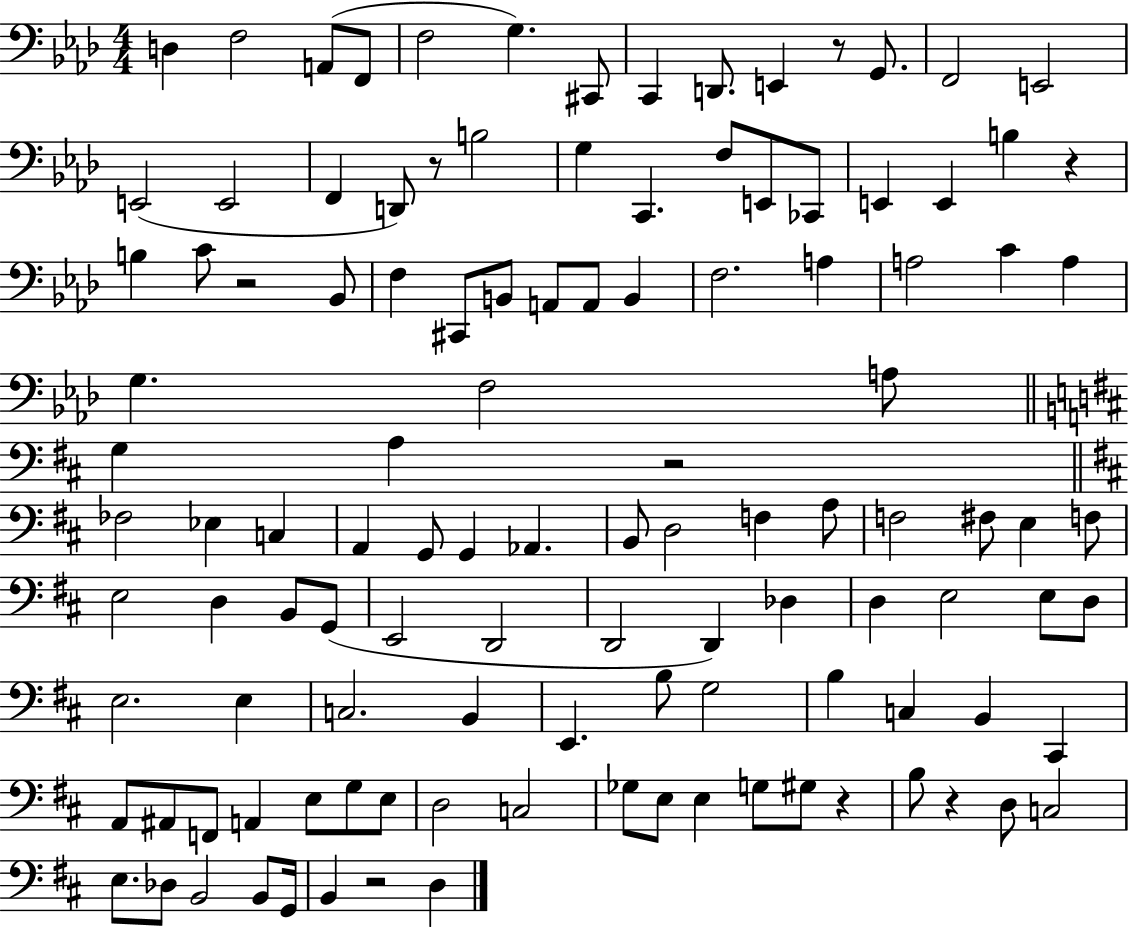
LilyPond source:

{
  \clef bass
  \numericTimeSignature
  \time 4/4
  \key aes \major
  d4 f2 a,8( f,8 | f2 g4.) cis,8 | c,4 d,8. e,4 r8 g,8. | f,2 e,2 | \break e,2( e,2 | f,4 d,8) r8 b2 | g4 c,4. f8 e,8 ces,8 | e,4 e,4 b4 r4 | \break b4 c'8 r2 bes,8 | f4 cis,8 b,8 a,8 a,8 b,4 | f2. a4 | a2 c'4 a4 | \break g4. f2 a8 | \bar "||" \break \key d \major g4 a4 r2 | \bar "||" \break \key b \minor fes2 ees4 c4 | a,4 g,8 g,4 aes,4. | b,8 d2 f4 a8 | f2 fis8 e4 f8 | \break e2 d4 b,8 g,8( | e,2 d,2 | d,2 d,4) des4 | d4 e2 e8 d8 | \break e2. e4 | c2. b,4 | e,4. b8 g2 | b4 c4 b,4 cis,4 | \break a,8 ais,8 f,8 a,4 e8 g8 e8 | d2 c2 | ges8 e8 e4 g8 gis8 r4 | b8 r4 d8 c2 | \break e8. des8 b,2 b,8 g,16 | b,4 r2 d4 | \bar "|."
}